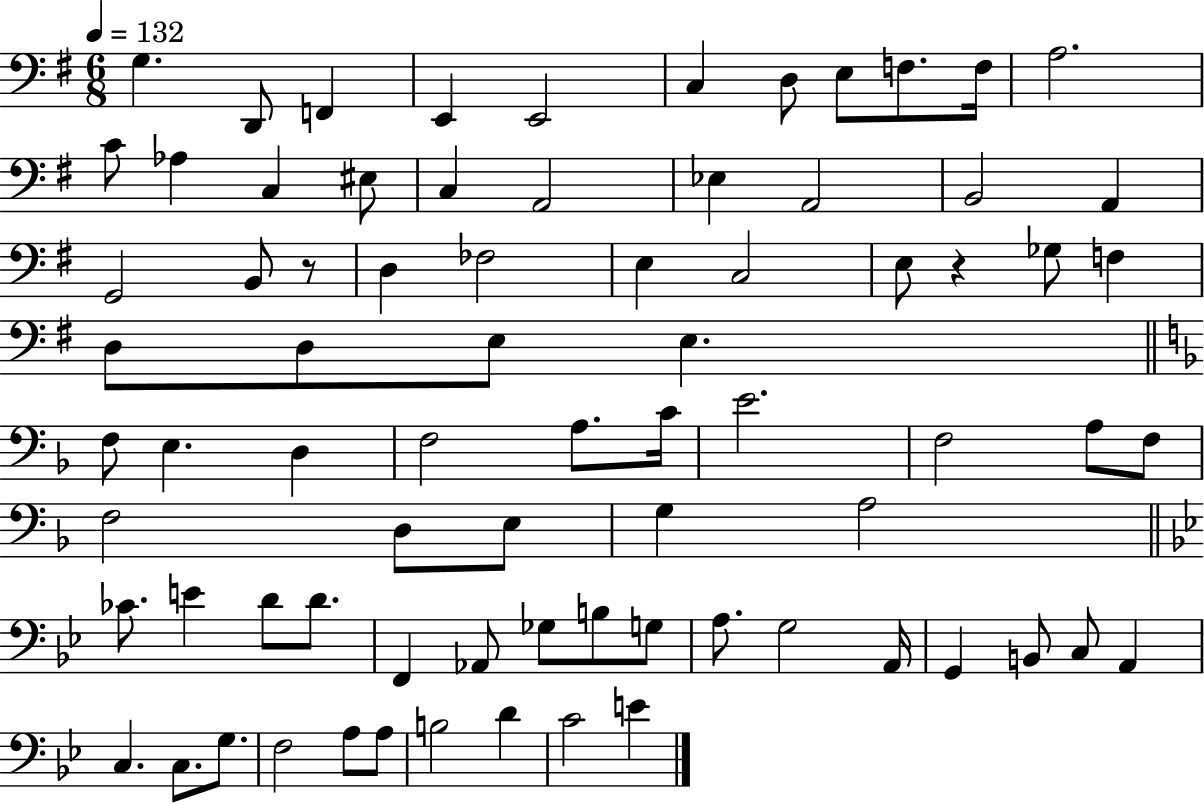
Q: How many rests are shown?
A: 2